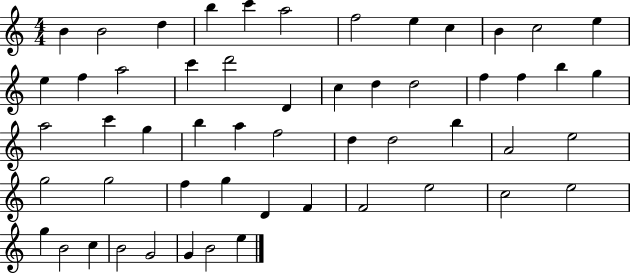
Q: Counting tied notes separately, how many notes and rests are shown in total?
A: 54